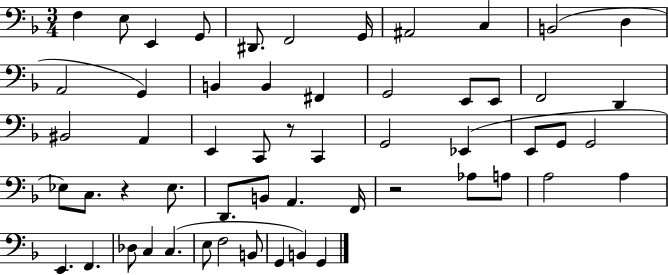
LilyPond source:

{
  \clef bass
  \numericTimeSignature
  \time 3/4
  \key f \major
  f4 e8 e,4 g,8 | dis,8. f,2 g,16 | ais,2 c4 | b,2( d4 | \break a,2 g,4) | b,4 b,4 fis,4 | g,2 e,8 e,8 | f,2 d,4 | \break bis,2 a,4 | e,4 c,8 r8 c,4 | g,2 ees,4( | e,8 g,8 g,2 | \break ees8) c8. r4 ees8. | d,8. b,8 a,4. f,16 | r2 aes8 a8 | a2 a4 | \break e,4. f,4. | des8 c4 c4.( | e8 f2 b,8 | g,4 b,4) g,4 | \break \bar "|."
}